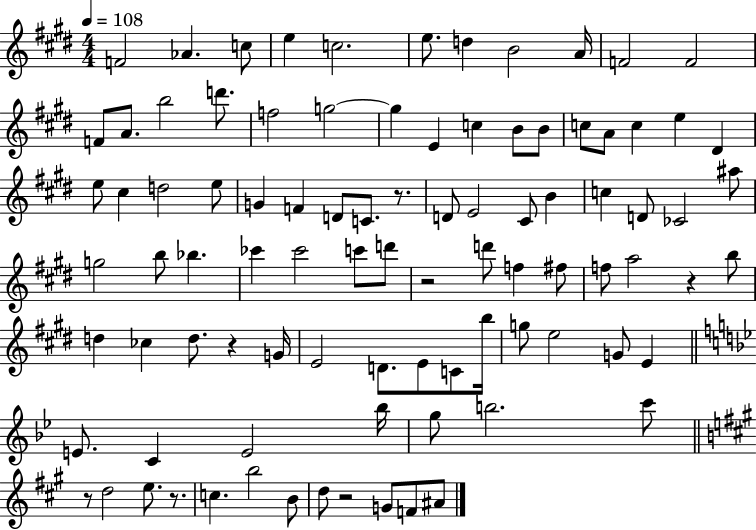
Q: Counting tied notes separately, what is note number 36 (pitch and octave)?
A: D4